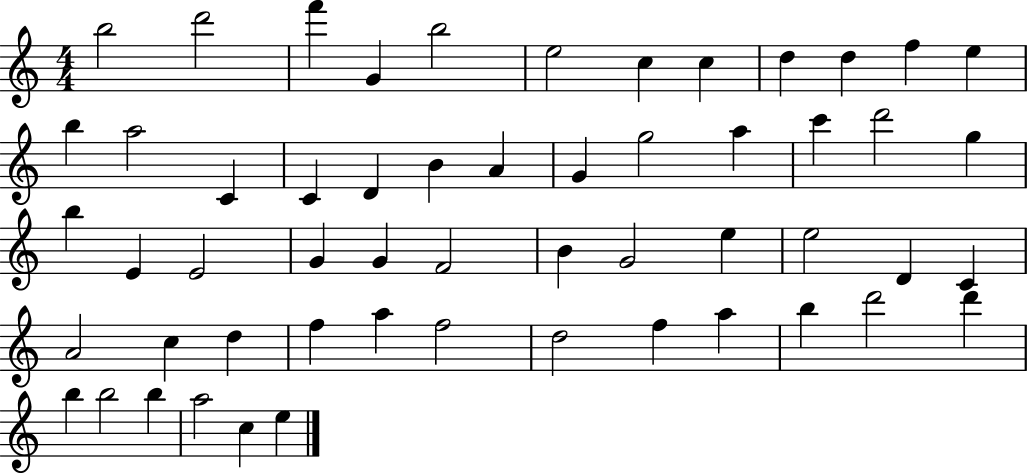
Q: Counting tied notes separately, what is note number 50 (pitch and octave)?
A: B5